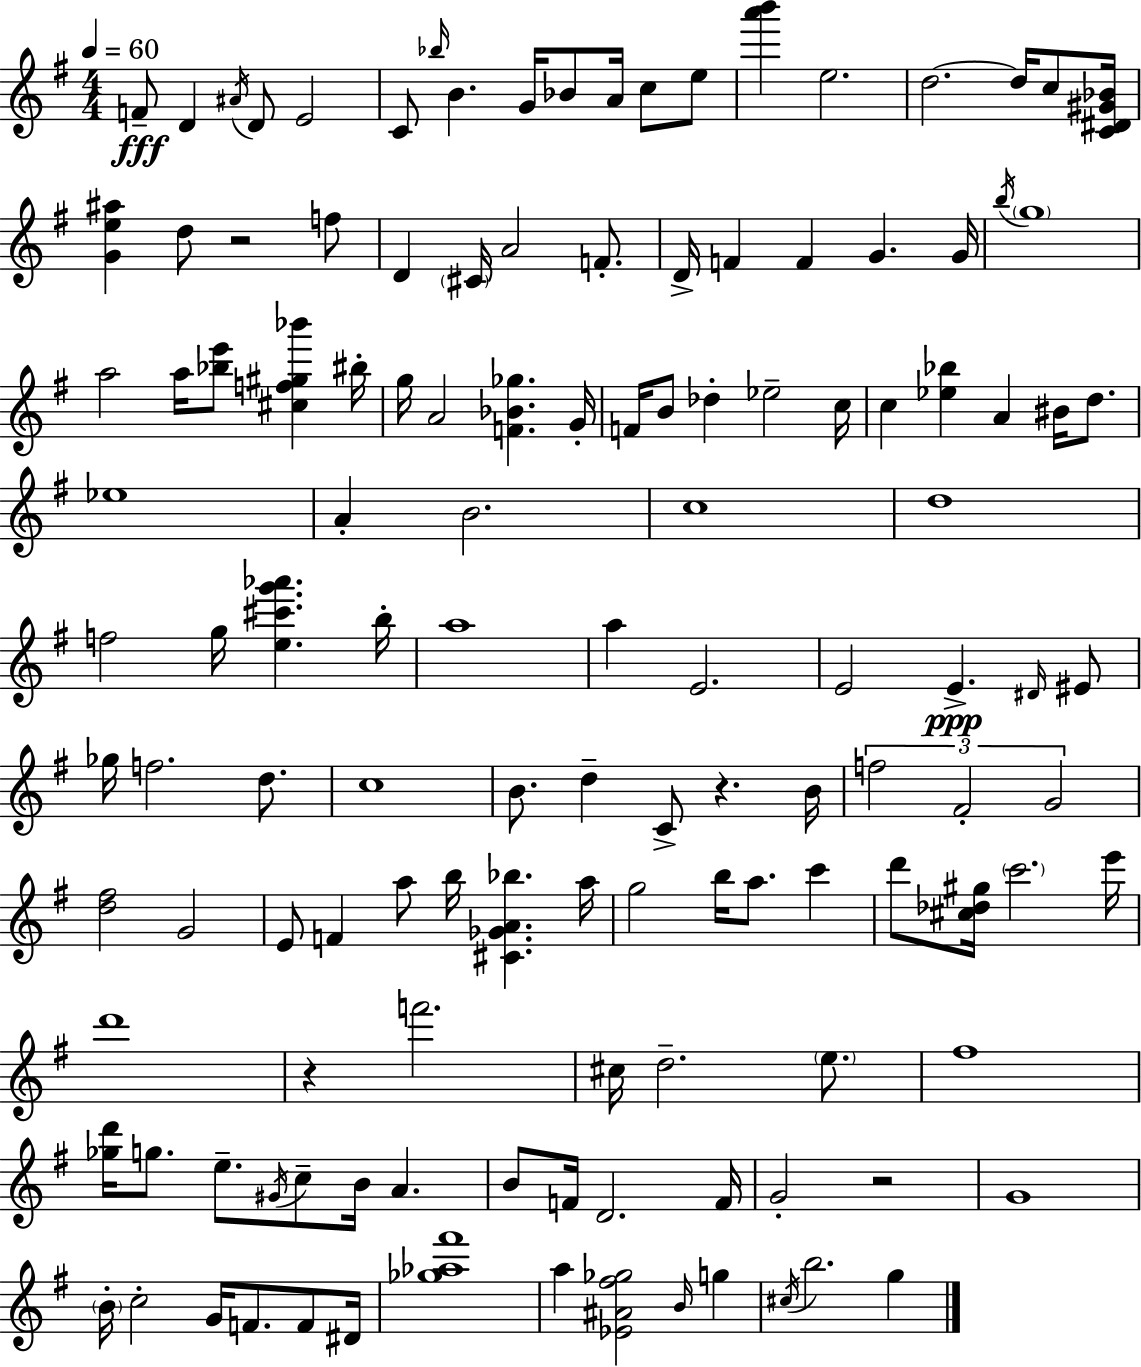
F4/e D4/q {A#4/s} D4/e E4/h C4/e {Bb5/s} B4/q. G4/s Bb4/e A4/s C5/e E5/e [A6,B6]/q E5/h. D5/h. D5/s C5/e [C4,D#4,G#4,Bb4]/s [G4,E5,A#5]/q D5/e R/h F5/e D4/q C#4/s A4/h F4/e. D4/s F4/q F4/q G4/q. G4/s {B5/s} G5/w A5/h A5/s [Bb5,E6]/e [C#5,F5,G#5,Bb6]/q B#5/s G5/s A4/h [F4,Bb4,Gb5]/q. G4/s F4/s B4/e Db5/q Eb5/h C5/s C5/q [Eb5,Bb5]/q A4/q B#4/s D5/e. Eb5/w A4/q B4/h. C5/w D5/w F5/h G5/s [E5,C#6,G6,Ab6]/q. B5/s A5/w A5/q E4/h. E4/h E4/q. {D#4/s} E#4/e Gb5/s F5/h. D5/e. C5/w B4/e. D5/q C4/e R/q. B4/s 3(F5/h F#4/h G4/h) [D5,F#5]/h G4/h E4/e F4/q A5/e B5/s [C#4,Gb4,A4,Bb5]/q. A5/s G5/h B5/s A5/e. C6/q D6/e [C#5,Db5,G#5]/s C6/h. E6/s D6/w R/q F6/h. C#5/s D5/h. E5/e. F#5/w [Gb5,D6]/s G5/e. E5/e. {G#4/s} C5/e B4/s A4/q. B4/e F4/s D4/h. F4/s G4/h R/h G4/w B4/s C5/h G4/s F4/e. F4/e D#4/s [Gb5,Ab5,F#6]/w A5/q [Eb4,A#4,F#5,Gb5]/h {B4/s} G5/q {C#5/s} B5/h. G5/q